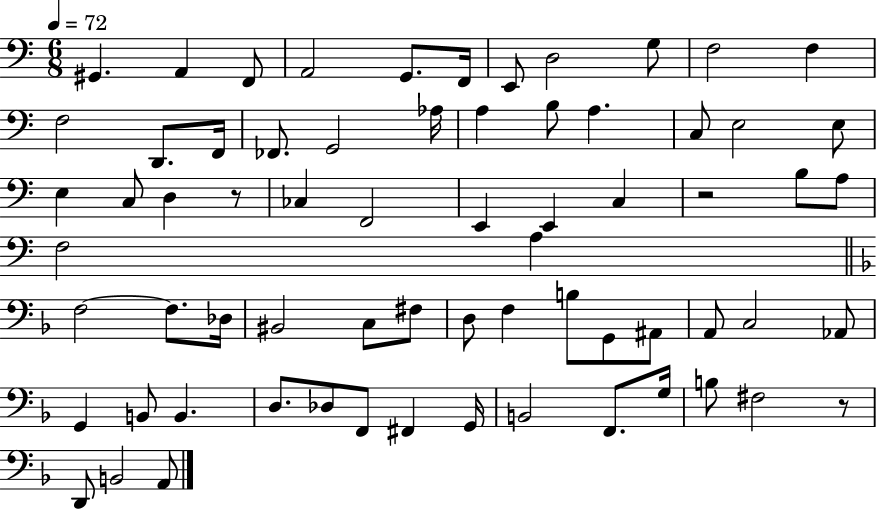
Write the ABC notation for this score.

X:1
T:
M:6/8
L:1/8
Q:1/4=72
K:C clef=bass
^G,,3 A,,2 F,, | A,,4 G,,3/2 F,,/2 | E,, D,4 G, | F,4 F,2 |
F,4 D,,3/2 F,,/2 | _F,,3/2 G,,4 _A,/2 | A,2 B, A,3 | C, E,4 E, |
E,2 C, D,2 z | _C,2 F,,4 | E,,2 E,,2 C,2 | z4 B, A, |
F,4 A,2 ||
K:F clef=bass
F,4- F,3/2 _D,/2 | ^B,,4 C, ^F, | D, F,2 =B, G,, ^A,, | A,, C,4 _A,, |
G,,2 =B,, =B,,3 | D,3/2 _D, F,, ^F,,2 G,,/2 | =B,,4 F,,3/2 G,/2 | =B, ^F,4 z |
D,, =B,,4 A,, |]